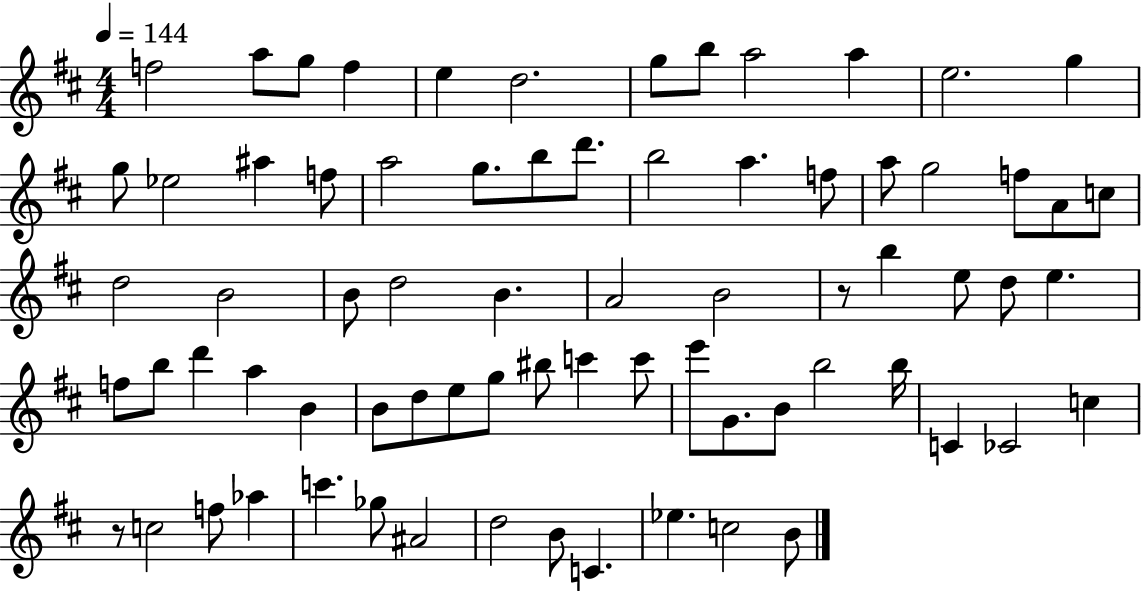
F5/h A5/e G5/e F5/q E5/q D5/h. G5/e B5/e A5/h A5/q E5/h. G5/q G5/e Eb5/h A#5/q F5/e A5/h G5/e. B5/e D6/e. B5/h A5/q. F5/e A5/e G5/h F5/e A4/e C5/e D5/h B4/h B4/e D5/h B4/q. A4/h B4/h R/e B5/q E5/e D5/e E5/q. F5/e B5/e D6/q A5/q B4/q B4/e D5/e E5/e G5/e B#5/e C6/q C6/e E6/e G4/e. B4/e B5/h B5/s C4/q Cb4/h C5/q R/e C5/h F5/e Ab5/q C6/q. Gb5/e A#4/h D5/h B4/e C4/q. Eb5/q. C5/h B4/e